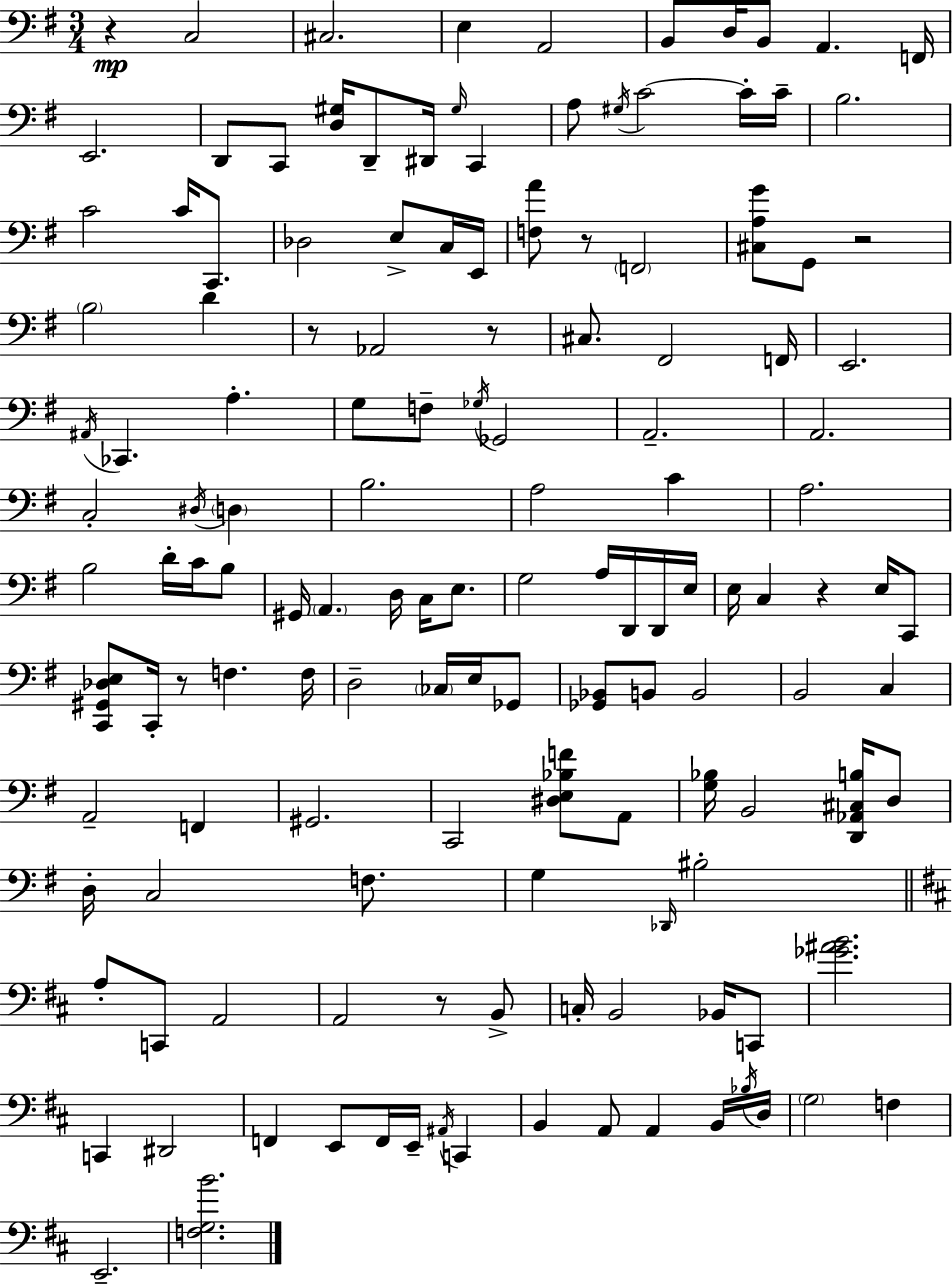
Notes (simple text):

R/q C3/h C#3/h. E3/q A2/h B2/e D3/s B2/e A2/q. F2/s E2/h. D2/e C2/e [D3,G#3]/s D2/e D#2/s {G#3/s} C2/q A3/e {G#3/s} C4/h C4/s C4/s B3/h. C4/h C4/s C2/e. Db3/h E3/e C3/s E2/s [F3,A4]/e R/e F2/h [C#3,A3,G4]/e G2/e R/h B3/h D4/q R/e Ab2/h R/e C#3/e. F#2/h F2/s E2/h. {A#2/s} Cb2/q. A3/q. G3/e F3/e {Gb3/s} Gb2/h A2/h. A2/h. C3/h {D#3/s} D3/q B3/h. A3/h C4/q A3/h. B3/h D4/s C4/s B3/e G#2/s A2/q. D3/s C3/s E3/e. G3/h A3/s D2/s D2/s E3/s E3/s C3/q R/q E3/s C2/e [C2,G#2,Db3,E3]/e C2/s R/e F3/q. F3/s D3/h Cb3/s E3/s Gb2/e [Gb2,Bb2]/e B2/e B2/h B2/h C3/q A2/h F2/q G#2/h. C2/h [D#3,E3,Bb3,F4]/e A2/e [G3,Bb3]/s B2/h [D2,Ab2,C#3,B3]/s D3/e D3/s C3/h F3/e. G3/q {Db2/s} B#3/h A3/e C2/e A2/h A2/h R/e B2/e C3/s B2/h Bb2/s C2/e [Gb4,A#4,B4]/h. C2/q D#2/h F2/q E2/e F2/s E2/s {A#2/s} C2/q B2/q A2/e A2/q B2/s {Bb3/s} D3/s G3/h F3/q E2/h. [F3,G3,B4]/h.